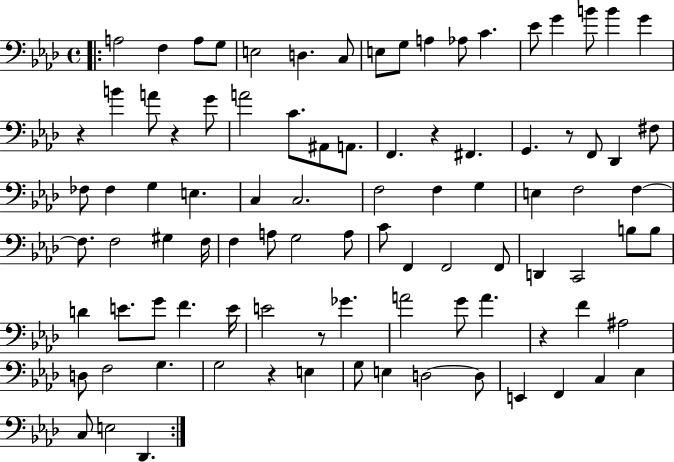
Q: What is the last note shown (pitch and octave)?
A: Db2